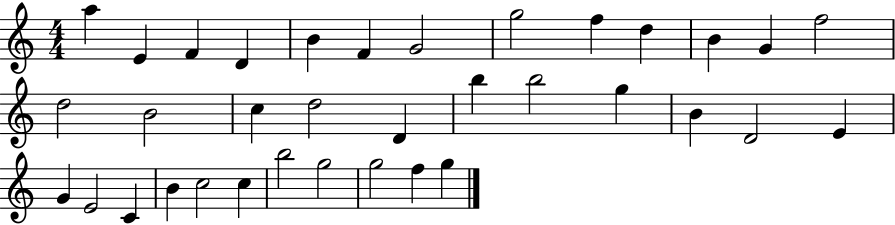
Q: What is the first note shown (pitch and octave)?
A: A5